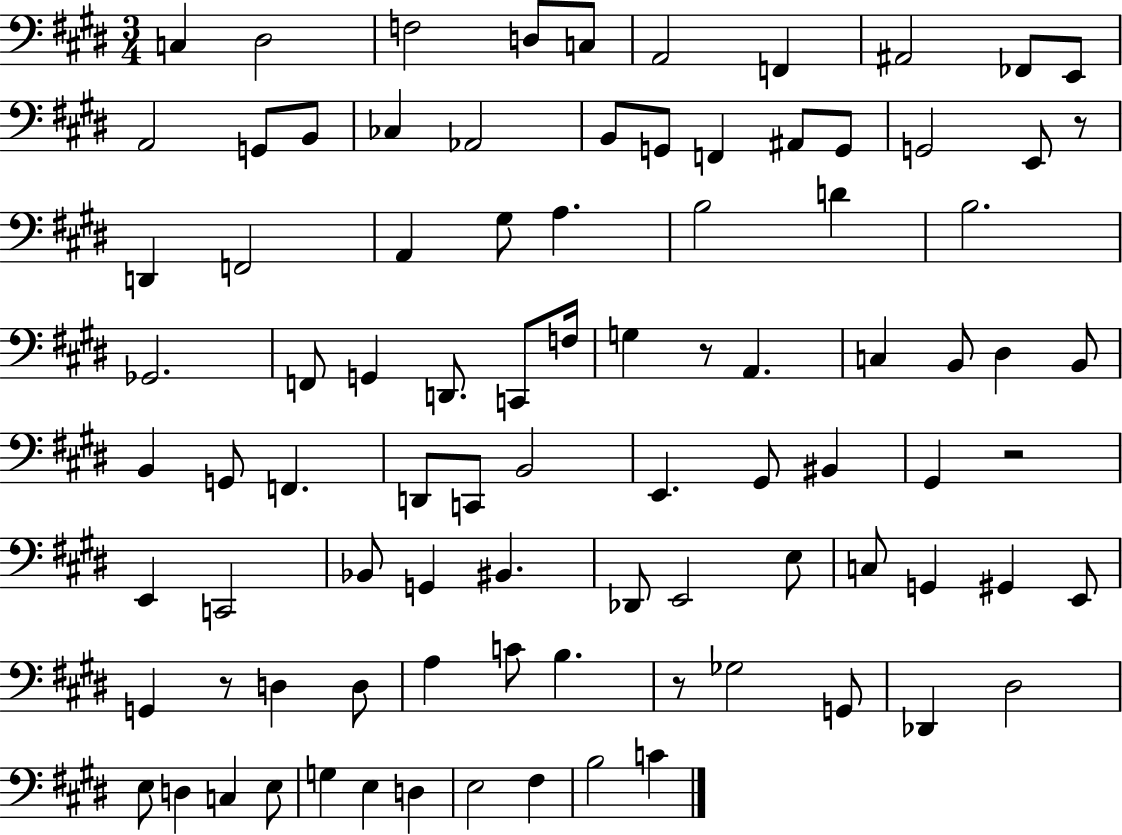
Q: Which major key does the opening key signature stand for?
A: E major